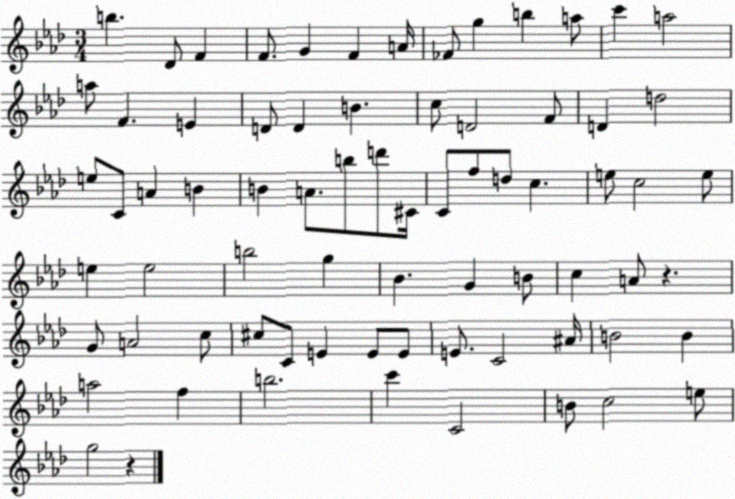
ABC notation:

X:1
T:
M:3/4
L:1/8
K:Ab
=b3 D F2 | F3/2 G2 F2 =A/2 | _F g2 =b2 =a | c'2 =a4 |
=a F3 =E2 | =D =D2 =B3 | c =D4 F | =D2 =d4 |
=e C =A2 =B2 | =B2 =A3/2 =b =d' ^C/2 | C f =d c3 | =e c4 =e |
=e2 =e4 | =b4 g2 | B3 G2 =B | c2 =A z3 |
G =A4 c | ^c =C =E2 =E =E | =E3/2 C4 ^A/2 | =B4 =B2 |
=a4 f2 | =b6 | c'2 C4 | =B c4 =e |
g4 z2 |]